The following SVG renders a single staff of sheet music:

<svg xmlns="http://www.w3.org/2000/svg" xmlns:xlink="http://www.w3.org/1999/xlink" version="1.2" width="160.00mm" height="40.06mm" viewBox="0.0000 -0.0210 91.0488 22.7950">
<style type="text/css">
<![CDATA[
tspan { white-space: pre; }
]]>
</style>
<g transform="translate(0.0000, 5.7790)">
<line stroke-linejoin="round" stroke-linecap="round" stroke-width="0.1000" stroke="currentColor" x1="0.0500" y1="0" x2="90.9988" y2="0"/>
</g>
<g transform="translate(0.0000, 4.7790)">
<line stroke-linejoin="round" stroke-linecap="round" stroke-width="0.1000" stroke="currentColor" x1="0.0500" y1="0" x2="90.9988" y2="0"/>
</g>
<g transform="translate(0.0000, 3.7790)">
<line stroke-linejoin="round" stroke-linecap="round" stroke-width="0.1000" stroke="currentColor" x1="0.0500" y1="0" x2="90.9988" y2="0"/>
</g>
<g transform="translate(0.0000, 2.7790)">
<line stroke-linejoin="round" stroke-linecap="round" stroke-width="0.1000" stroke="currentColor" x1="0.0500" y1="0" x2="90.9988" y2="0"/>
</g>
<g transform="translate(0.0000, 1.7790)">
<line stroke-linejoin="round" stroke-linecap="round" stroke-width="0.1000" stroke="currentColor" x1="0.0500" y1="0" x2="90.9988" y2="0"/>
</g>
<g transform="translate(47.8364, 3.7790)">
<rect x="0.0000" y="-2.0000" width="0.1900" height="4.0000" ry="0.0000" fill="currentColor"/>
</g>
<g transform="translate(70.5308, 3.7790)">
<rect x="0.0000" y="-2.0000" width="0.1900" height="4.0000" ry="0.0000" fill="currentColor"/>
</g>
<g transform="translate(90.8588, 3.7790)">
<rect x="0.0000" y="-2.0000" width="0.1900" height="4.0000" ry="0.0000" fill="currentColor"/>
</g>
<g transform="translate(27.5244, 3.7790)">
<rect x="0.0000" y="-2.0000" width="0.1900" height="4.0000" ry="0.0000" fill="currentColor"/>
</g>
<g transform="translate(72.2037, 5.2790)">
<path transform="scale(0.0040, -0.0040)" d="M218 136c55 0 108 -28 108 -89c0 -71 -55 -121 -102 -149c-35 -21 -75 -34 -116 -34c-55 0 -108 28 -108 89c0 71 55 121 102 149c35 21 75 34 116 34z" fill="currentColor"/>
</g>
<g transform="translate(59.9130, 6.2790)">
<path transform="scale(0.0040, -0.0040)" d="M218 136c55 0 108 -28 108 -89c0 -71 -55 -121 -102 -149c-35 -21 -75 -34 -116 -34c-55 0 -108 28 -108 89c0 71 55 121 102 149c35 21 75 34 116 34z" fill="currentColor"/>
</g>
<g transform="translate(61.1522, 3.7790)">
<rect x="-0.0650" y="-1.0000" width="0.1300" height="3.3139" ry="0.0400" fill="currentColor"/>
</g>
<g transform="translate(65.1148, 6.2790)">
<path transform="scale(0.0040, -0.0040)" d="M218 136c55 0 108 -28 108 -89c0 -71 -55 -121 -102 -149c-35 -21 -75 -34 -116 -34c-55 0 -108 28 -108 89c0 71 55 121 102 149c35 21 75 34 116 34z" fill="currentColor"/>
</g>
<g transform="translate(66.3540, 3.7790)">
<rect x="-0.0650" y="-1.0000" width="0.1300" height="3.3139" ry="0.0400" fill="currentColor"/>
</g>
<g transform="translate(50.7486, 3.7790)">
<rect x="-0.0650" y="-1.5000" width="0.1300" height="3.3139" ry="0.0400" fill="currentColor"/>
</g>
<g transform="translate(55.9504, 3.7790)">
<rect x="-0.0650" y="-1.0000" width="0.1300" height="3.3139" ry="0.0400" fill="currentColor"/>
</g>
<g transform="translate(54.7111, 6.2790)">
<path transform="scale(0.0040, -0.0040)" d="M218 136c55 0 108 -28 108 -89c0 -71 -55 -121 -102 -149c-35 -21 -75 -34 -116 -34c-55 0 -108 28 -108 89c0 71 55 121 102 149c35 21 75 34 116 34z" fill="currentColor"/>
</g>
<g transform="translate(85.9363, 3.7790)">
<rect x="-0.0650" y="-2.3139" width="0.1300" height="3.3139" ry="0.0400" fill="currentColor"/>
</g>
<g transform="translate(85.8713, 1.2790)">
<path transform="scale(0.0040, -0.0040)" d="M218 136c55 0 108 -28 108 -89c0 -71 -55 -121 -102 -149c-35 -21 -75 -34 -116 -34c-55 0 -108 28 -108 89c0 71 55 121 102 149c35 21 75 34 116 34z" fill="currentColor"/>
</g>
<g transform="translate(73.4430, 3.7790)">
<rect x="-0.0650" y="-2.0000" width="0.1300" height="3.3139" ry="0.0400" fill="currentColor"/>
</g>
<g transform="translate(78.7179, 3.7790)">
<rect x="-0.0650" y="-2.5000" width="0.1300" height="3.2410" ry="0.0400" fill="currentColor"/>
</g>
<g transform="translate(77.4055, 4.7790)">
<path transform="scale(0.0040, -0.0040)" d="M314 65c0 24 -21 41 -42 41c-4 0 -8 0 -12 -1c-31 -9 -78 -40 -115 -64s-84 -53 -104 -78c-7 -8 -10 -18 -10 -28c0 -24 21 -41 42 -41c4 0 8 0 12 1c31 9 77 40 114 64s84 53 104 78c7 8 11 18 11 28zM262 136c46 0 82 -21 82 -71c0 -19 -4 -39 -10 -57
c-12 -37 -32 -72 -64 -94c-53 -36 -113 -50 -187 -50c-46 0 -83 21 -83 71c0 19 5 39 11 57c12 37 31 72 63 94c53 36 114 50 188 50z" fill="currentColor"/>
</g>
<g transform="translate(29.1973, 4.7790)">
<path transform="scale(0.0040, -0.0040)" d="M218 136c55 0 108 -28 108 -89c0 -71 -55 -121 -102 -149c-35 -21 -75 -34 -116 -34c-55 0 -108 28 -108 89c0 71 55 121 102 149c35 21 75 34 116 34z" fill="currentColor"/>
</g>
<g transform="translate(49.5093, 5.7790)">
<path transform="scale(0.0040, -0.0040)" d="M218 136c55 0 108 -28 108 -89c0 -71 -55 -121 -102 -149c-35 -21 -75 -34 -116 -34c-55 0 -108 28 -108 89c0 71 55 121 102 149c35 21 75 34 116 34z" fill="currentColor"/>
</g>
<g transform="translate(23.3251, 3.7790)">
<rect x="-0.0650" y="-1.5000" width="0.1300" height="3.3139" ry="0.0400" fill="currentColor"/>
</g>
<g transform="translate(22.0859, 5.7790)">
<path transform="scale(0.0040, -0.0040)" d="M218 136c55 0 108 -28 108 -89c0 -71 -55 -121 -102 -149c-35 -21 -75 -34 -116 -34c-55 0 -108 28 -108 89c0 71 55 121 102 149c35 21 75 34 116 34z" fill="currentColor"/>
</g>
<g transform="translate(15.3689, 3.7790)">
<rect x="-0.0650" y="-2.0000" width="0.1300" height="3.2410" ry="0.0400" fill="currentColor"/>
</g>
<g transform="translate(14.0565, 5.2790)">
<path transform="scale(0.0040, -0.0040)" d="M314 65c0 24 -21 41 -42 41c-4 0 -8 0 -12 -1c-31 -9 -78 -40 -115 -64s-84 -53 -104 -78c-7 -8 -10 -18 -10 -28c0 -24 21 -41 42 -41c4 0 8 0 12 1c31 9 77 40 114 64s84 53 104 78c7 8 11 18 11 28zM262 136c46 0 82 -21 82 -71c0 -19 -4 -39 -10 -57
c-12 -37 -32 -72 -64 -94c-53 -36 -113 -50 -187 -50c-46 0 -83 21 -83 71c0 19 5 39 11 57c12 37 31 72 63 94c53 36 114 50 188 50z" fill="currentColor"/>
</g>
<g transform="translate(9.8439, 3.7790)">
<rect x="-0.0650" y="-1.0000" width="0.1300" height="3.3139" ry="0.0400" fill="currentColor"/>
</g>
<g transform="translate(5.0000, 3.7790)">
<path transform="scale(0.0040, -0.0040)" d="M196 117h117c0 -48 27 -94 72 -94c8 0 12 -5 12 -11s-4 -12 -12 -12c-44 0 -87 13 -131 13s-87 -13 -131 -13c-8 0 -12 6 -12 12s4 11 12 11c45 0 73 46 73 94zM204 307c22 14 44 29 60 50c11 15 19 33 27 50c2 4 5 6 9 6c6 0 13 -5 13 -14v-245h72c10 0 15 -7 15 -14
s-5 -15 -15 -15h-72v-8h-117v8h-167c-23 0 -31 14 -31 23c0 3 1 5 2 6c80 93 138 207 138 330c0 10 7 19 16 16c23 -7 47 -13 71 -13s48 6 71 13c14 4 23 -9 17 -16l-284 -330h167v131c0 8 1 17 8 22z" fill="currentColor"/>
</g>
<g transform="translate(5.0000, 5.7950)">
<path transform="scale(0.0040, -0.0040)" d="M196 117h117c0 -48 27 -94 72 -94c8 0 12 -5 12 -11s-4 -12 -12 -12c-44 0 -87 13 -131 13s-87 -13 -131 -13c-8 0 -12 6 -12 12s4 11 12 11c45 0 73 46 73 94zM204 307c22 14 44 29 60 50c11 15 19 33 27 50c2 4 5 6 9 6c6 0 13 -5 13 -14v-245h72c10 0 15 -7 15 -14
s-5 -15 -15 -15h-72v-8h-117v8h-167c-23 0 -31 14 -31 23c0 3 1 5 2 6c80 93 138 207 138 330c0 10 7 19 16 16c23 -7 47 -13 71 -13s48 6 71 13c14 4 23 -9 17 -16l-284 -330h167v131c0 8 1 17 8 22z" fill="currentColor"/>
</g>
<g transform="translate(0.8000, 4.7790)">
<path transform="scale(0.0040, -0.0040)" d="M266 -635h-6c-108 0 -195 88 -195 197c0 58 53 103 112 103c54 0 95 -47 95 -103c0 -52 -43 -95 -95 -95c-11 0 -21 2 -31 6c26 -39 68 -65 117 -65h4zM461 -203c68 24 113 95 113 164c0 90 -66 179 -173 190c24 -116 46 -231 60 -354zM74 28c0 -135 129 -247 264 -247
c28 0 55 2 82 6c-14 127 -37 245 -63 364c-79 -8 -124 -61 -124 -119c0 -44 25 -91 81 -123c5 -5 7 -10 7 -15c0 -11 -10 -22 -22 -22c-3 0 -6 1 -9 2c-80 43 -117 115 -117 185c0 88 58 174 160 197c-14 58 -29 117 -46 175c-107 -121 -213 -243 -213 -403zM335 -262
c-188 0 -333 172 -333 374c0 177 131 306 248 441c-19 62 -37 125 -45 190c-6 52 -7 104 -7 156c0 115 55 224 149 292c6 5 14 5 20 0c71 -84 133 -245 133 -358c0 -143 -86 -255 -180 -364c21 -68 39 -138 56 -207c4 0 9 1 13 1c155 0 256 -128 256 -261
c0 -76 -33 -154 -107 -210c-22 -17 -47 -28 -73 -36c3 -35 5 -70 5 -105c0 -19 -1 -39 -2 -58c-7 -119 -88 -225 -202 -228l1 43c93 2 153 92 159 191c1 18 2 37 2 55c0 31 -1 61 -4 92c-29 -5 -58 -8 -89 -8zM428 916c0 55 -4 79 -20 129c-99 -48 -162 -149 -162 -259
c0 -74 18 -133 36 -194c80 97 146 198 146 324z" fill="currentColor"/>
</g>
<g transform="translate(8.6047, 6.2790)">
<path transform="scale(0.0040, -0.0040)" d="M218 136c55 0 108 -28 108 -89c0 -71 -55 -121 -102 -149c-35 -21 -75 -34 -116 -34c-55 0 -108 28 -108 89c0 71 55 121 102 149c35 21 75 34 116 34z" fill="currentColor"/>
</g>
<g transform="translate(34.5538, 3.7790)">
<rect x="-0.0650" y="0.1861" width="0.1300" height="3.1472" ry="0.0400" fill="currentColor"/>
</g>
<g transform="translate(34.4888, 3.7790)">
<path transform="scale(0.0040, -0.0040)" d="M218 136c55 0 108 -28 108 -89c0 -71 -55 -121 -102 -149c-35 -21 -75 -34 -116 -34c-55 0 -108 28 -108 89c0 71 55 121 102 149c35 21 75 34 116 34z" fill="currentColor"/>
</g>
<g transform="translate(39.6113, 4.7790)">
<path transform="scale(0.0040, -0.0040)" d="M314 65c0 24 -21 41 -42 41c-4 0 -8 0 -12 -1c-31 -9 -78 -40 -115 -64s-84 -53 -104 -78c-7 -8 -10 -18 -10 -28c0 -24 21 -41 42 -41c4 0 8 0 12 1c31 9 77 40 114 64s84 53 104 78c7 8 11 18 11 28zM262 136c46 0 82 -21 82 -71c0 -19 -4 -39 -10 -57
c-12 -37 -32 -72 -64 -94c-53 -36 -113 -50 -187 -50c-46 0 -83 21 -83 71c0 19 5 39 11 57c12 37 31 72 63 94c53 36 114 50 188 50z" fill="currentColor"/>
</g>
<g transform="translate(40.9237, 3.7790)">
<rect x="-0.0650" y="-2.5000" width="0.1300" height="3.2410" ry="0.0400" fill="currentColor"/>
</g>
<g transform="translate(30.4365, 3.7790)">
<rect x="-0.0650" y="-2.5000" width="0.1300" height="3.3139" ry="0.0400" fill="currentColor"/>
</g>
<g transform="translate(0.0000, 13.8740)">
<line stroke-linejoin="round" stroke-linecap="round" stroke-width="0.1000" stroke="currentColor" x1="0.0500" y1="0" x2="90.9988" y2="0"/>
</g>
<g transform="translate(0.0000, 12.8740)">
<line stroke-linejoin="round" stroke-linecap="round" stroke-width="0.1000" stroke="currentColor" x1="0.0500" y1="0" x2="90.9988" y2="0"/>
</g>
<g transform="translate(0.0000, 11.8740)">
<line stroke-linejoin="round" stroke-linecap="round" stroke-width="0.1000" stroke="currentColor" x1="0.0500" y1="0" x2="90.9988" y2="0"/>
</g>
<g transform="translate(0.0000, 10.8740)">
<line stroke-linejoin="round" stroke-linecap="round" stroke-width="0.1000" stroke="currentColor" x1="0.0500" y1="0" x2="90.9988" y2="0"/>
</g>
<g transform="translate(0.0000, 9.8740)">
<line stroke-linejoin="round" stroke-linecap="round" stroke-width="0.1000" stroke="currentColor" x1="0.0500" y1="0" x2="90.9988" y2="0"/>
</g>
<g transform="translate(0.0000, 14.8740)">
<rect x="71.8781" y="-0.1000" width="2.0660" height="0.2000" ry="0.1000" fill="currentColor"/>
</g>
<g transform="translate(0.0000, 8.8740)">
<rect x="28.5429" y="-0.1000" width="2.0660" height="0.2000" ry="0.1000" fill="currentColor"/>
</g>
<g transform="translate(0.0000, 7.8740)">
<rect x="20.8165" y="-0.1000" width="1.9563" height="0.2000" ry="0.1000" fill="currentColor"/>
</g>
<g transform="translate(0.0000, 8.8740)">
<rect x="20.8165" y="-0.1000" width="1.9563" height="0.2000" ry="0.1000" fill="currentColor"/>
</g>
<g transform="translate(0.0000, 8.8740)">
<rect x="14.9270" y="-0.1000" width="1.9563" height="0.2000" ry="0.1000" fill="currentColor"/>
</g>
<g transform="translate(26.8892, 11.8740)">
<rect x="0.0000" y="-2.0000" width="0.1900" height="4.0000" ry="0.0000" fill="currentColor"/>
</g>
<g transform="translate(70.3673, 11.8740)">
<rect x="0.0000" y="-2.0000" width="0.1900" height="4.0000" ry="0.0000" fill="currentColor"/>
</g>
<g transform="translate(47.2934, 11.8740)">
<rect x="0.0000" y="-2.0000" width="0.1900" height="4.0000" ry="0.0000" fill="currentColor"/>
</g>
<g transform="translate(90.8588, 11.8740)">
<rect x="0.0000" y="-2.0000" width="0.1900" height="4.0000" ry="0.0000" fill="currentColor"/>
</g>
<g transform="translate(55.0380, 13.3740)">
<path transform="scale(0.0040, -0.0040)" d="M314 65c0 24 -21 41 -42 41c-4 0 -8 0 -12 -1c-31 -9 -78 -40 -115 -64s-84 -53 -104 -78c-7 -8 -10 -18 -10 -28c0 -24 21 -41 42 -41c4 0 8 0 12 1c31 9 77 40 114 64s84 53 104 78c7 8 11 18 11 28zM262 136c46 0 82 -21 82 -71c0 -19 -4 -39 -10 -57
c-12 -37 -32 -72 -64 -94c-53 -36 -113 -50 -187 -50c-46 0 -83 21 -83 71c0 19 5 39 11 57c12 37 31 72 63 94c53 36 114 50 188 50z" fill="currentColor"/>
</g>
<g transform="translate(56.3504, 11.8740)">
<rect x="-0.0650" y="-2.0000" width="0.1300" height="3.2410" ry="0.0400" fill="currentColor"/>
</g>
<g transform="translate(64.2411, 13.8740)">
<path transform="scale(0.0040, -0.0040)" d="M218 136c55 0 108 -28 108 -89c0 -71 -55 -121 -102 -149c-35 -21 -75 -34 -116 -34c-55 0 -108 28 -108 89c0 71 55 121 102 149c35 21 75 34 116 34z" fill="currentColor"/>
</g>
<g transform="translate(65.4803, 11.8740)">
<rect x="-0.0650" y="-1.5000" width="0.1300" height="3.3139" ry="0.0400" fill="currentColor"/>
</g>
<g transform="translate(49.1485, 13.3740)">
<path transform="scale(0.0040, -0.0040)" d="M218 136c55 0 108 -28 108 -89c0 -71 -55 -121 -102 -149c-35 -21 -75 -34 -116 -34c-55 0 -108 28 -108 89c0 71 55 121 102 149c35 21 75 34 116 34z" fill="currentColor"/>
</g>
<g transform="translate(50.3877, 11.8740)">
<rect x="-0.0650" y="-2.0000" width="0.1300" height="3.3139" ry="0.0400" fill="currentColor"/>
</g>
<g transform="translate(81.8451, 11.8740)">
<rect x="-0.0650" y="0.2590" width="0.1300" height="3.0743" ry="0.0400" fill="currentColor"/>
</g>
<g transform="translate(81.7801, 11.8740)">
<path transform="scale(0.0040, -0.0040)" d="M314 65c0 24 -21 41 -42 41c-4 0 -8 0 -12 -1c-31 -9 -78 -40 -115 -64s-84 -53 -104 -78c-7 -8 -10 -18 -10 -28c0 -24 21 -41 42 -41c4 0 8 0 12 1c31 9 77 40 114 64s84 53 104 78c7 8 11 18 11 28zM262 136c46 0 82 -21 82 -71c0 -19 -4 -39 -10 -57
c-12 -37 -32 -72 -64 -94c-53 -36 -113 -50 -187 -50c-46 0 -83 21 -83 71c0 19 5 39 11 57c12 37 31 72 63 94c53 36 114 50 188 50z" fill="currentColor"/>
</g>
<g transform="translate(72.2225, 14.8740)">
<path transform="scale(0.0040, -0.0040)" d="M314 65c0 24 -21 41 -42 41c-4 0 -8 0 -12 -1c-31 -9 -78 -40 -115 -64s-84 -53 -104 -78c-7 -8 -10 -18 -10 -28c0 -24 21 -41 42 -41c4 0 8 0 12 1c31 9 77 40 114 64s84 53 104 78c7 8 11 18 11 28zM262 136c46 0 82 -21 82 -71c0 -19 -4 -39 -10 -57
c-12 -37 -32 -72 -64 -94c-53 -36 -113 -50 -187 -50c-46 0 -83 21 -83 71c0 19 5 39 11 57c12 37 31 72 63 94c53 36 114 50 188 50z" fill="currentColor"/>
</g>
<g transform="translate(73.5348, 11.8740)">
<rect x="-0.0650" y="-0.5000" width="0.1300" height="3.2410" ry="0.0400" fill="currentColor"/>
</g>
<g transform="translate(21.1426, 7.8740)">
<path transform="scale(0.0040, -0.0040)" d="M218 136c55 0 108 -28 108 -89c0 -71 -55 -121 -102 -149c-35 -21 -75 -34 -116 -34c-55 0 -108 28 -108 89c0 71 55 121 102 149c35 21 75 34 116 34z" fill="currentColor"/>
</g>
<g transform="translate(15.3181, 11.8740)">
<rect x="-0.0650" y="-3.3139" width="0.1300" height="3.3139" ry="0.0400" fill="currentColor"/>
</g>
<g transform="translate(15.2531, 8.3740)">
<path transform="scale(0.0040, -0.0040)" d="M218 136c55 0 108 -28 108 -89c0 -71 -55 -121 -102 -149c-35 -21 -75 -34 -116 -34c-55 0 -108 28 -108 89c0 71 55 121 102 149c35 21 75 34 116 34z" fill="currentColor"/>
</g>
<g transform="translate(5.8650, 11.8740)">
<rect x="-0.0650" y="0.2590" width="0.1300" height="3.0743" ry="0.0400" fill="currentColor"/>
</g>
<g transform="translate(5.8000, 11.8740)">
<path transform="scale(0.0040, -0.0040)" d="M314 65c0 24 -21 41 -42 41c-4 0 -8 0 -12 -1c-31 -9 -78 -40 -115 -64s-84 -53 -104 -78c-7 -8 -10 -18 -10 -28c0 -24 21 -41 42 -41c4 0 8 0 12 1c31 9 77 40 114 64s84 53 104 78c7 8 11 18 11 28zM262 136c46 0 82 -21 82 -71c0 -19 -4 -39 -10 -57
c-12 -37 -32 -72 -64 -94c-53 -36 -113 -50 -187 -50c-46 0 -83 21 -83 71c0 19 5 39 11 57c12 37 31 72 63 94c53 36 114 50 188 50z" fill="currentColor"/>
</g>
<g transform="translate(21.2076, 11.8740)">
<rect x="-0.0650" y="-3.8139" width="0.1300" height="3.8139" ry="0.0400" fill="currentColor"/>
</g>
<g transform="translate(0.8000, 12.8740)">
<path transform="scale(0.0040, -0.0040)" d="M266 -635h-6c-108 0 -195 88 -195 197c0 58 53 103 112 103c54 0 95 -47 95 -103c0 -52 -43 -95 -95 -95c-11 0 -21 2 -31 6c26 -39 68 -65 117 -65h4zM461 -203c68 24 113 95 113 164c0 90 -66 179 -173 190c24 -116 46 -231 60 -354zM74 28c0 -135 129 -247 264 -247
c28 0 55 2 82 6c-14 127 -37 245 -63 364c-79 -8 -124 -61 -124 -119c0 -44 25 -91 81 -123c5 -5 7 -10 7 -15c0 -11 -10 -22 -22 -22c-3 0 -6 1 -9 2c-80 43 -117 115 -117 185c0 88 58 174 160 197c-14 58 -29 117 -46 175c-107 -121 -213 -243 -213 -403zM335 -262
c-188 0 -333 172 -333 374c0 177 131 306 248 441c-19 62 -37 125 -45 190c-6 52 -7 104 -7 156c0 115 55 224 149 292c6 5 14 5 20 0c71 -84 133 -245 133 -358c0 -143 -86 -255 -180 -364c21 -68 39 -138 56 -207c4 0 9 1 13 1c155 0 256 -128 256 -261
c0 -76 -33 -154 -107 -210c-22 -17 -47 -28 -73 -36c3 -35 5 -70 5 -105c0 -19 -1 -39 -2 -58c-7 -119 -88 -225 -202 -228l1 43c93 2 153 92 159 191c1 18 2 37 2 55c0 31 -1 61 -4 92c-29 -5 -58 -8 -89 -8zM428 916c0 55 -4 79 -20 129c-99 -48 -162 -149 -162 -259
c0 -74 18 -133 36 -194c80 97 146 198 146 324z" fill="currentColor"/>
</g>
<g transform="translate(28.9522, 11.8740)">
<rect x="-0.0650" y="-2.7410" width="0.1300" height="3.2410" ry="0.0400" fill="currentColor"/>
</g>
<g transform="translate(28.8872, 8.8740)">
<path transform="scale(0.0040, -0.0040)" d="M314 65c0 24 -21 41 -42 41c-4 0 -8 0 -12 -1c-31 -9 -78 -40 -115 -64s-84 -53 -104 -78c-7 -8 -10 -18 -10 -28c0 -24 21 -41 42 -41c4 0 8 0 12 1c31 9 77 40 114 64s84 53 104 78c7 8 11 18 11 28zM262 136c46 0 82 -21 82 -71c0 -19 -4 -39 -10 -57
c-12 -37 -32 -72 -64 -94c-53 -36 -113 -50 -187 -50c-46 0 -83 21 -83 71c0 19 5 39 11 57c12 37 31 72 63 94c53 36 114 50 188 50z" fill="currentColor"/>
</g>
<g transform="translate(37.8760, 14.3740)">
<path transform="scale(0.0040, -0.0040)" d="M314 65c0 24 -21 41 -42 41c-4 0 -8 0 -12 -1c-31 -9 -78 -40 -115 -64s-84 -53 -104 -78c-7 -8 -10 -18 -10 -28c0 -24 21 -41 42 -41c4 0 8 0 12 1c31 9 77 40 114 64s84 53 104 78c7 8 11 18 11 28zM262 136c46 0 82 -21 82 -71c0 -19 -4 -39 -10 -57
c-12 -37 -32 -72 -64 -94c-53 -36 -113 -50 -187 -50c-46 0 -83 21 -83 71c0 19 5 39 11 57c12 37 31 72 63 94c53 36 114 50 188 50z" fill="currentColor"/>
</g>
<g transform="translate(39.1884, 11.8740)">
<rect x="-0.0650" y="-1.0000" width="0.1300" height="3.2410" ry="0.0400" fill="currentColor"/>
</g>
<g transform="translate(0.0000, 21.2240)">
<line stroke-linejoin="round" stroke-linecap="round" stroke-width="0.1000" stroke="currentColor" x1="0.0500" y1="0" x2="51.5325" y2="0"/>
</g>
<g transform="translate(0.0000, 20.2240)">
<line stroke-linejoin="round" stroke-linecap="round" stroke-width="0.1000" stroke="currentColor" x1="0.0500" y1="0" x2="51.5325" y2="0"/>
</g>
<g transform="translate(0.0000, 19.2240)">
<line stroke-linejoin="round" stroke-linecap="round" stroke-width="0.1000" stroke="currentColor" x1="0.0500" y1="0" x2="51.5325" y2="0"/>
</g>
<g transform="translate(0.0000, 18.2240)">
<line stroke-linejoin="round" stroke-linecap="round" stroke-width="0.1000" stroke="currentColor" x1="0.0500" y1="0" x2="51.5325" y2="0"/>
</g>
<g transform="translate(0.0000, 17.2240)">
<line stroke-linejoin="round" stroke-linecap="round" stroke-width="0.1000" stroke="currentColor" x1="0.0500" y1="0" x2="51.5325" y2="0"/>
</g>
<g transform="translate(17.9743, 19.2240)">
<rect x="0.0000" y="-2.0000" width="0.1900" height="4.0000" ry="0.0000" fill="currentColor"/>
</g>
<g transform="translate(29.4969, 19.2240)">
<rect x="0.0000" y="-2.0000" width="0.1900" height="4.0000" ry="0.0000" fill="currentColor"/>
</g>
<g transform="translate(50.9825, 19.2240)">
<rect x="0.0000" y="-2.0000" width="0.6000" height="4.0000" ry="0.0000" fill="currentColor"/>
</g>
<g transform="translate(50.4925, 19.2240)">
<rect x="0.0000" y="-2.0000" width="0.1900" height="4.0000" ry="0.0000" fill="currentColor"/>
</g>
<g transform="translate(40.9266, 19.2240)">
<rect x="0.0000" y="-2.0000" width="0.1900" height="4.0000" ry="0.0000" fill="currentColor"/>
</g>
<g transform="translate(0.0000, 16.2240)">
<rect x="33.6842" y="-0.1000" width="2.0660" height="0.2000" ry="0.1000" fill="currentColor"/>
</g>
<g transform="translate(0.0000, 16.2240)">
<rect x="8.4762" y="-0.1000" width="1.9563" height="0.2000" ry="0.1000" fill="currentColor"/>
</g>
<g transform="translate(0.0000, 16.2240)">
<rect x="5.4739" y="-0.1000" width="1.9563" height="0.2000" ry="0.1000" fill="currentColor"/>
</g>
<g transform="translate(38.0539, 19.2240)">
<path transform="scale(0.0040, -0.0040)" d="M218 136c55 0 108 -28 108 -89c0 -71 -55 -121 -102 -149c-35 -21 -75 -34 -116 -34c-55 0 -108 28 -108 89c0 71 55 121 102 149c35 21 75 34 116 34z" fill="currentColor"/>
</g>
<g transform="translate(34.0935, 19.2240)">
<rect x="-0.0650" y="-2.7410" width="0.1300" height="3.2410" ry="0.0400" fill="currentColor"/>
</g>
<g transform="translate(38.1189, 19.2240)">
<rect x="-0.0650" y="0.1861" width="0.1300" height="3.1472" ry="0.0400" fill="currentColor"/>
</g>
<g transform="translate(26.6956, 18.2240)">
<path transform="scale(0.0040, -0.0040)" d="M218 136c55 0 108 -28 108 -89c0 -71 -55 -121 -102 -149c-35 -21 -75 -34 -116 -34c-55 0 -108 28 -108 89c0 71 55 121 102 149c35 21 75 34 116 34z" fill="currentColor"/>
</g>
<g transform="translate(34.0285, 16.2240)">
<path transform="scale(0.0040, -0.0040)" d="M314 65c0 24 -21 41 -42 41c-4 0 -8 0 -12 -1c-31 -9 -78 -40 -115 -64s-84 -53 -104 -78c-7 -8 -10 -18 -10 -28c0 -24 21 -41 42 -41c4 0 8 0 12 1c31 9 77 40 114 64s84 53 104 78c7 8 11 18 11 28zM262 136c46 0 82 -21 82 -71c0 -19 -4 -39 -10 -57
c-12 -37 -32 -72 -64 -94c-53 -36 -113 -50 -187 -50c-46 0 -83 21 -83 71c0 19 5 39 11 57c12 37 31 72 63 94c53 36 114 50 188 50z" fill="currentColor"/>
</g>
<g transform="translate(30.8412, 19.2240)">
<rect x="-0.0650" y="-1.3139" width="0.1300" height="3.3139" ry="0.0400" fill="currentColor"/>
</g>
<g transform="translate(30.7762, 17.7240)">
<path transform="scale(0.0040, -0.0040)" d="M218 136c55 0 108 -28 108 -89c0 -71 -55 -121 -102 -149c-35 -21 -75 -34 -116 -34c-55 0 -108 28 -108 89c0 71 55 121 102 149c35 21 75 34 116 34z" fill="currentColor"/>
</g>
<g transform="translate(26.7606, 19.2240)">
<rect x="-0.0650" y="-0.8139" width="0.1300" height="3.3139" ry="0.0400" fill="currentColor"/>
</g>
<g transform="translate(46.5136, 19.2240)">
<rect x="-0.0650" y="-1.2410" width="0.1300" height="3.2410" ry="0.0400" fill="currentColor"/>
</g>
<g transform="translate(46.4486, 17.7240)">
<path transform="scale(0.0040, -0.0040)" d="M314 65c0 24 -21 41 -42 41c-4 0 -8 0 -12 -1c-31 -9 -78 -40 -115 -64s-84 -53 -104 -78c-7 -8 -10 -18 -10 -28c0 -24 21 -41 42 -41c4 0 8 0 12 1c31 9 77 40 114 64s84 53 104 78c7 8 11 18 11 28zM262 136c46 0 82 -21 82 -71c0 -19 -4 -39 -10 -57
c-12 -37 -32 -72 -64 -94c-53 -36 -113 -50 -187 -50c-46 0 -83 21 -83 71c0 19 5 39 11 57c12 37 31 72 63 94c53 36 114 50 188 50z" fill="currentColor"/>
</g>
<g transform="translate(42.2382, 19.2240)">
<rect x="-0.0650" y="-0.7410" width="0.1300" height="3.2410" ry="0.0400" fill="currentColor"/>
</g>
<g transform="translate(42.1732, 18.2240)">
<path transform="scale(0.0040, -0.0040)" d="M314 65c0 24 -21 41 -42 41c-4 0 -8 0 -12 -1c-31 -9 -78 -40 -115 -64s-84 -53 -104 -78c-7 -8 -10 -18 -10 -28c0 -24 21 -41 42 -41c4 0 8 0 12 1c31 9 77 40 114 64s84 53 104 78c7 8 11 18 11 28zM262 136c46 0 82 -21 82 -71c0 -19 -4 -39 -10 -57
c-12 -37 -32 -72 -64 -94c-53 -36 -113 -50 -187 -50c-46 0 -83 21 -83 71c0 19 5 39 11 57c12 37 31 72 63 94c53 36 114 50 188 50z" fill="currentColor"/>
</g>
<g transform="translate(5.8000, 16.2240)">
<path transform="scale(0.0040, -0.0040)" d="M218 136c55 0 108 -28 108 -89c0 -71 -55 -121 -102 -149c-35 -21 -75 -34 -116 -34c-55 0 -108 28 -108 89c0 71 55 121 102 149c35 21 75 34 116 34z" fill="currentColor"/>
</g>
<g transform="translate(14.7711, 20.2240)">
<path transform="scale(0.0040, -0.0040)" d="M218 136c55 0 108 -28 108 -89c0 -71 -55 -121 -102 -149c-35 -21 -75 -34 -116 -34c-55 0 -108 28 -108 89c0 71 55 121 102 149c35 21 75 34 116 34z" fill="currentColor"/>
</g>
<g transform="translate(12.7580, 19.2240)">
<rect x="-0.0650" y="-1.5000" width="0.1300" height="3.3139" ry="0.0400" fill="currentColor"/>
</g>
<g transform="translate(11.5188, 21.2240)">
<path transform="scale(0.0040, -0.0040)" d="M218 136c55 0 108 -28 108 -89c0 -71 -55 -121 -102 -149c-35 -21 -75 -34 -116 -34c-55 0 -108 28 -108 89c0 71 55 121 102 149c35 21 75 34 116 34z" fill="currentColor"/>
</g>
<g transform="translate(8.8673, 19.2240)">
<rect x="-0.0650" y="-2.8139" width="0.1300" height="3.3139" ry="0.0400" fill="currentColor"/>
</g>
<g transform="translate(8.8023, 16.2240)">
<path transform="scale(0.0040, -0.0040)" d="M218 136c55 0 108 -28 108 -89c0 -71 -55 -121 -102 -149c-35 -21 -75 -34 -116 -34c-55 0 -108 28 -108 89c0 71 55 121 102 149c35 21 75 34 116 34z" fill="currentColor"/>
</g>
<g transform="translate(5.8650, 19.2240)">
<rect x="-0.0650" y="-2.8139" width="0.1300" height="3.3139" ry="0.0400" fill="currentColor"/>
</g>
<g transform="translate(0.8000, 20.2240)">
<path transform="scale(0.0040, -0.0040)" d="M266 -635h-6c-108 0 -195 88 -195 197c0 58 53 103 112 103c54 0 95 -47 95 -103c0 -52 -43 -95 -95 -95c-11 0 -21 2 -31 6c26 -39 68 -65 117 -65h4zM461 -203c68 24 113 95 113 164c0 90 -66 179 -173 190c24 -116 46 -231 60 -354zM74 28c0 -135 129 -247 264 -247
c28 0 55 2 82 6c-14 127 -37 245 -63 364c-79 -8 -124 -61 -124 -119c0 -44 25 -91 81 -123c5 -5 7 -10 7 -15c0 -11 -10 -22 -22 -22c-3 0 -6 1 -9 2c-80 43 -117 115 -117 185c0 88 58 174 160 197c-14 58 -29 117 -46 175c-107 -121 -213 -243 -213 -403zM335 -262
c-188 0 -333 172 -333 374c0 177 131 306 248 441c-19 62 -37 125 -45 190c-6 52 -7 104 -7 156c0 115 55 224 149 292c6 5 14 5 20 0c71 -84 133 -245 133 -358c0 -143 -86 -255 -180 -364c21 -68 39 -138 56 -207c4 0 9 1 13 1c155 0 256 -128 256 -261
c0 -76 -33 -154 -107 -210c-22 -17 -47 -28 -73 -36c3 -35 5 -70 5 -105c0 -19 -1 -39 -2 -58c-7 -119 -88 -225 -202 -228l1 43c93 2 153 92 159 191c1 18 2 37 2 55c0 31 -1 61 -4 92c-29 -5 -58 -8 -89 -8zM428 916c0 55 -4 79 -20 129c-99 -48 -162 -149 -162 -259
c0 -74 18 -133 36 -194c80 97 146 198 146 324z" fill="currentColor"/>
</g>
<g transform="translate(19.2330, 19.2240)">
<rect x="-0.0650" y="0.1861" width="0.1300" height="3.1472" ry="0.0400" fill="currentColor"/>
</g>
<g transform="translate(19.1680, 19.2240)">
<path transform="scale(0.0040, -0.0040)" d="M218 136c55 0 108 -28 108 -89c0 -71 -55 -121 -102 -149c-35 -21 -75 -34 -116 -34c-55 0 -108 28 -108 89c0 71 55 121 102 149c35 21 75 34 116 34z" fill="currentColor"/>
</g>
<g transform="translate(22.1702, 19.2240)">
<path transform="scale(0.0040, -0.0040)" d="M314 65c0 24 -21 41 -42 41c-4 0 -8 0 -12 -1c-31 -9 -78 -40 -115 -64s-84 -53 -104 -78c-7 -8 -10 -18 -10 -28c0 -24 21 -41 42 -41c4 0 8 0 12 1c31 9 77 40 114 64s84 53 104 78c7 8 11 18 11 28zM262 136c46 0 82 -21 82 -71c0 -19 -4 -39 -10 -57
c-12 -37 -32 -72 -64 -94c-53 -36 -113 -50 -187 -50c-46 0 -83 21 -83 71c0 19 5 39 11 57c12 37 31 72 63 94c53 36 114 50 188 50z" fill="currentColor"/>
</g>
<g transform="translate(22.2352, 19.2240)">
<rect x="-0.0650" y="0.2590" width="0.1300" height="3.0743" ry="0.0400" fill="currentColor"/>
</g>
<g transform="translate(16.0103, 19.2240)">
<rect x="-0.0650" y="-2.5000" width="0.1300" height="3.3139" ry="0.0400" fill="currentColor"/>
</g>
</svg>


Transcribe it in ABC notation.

X:1
T:
M:4/4
L:1/8
K:C
D2 F4 E2 | G2 B2 G4 | E2 D2 D2 D2 | F2 G4 g2 |
B4 b2 c'2 | a4 D4 | F2 F4 E2 | C4 B4 |
a2 a2 E2 G2 | B2 B4 d2 | e2 a4 B2 | d4 e4 |]